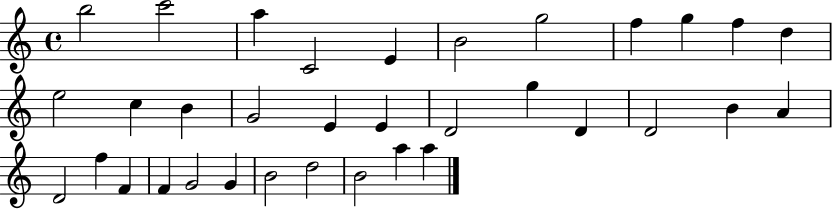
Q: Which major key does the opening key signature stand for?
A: C major